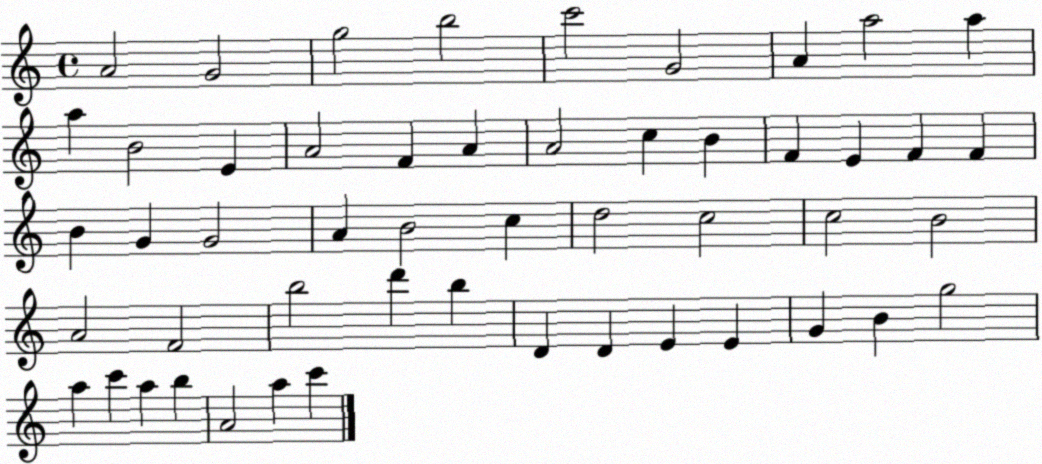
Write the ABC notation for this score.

X:1
T:
M:C
L:1/8
K:C
A4 G4 | g4 b4 | c'4 G4 | A2 a4 a2 |
a2 B4 E2 | A4 F2 A2 | A4 c2 B2 | F2 E2 F2 F2 |
B2 G2 G4 | A2 B4 c2 | d4 c4 | c4 B4 |
A4 F4 | b4 d'2 b2 | D2 D2 E2 E2 | G2 B2 g4 |
a2 c'2 a2 b2 | A4 a2 c'2 |]